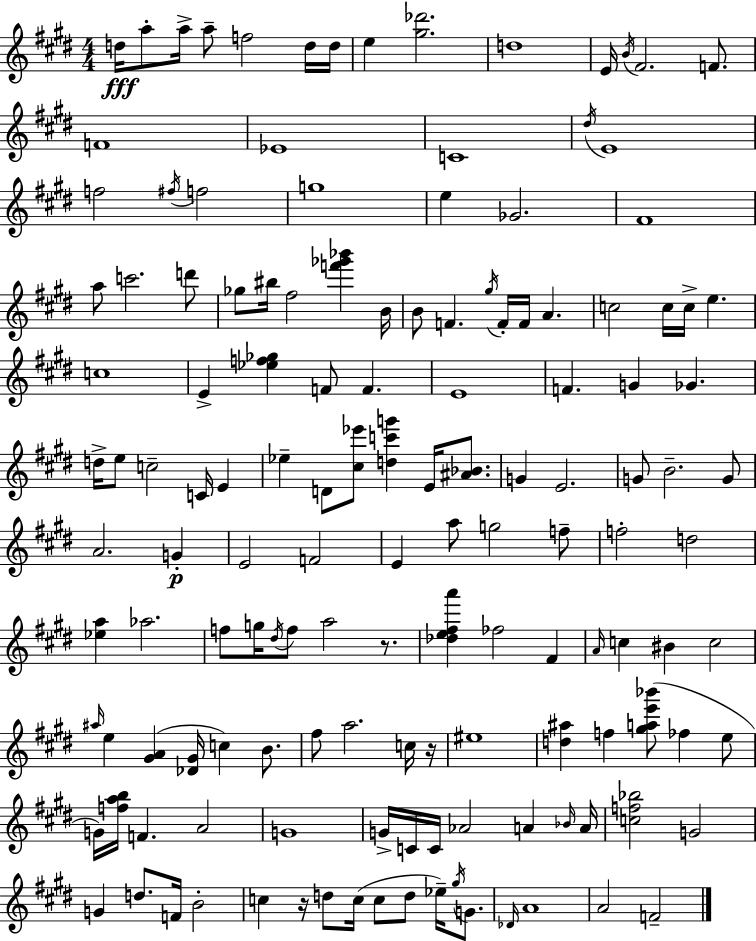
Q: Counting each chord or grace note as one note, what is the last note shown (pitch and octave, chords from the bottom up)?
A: F4